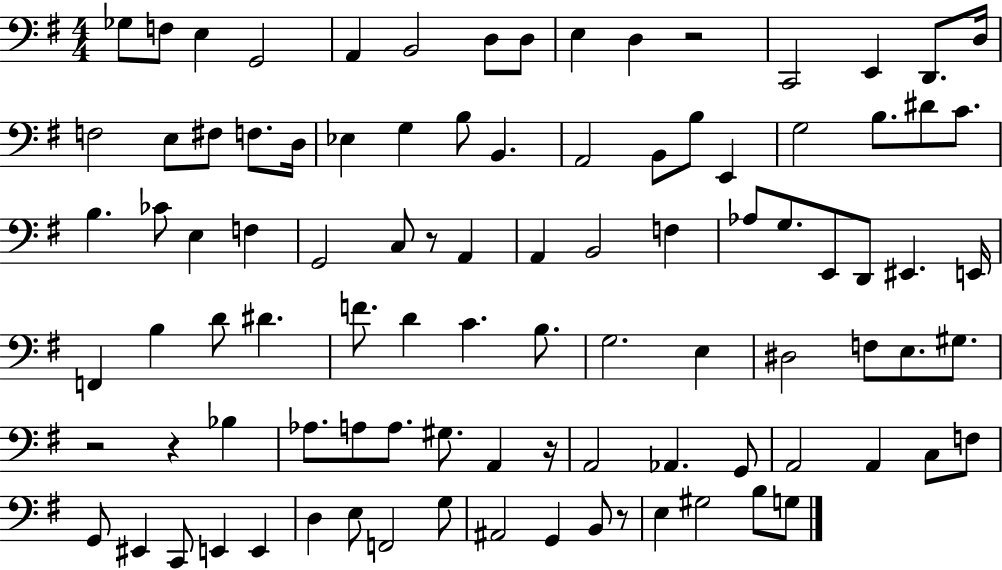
{
  \clef bass
  \numericTimeSignature
  \time 4/4
  \key g \major
  ges8 f8 e4 g,2 | a,4 b,2 d8 d8 | e4 d4 r2 | c,2 e,4 d,8. d16 | \break f2 e8 fis8 f8. d16 | ees4 g4 b8 b,4. | a,2 b,8 b8 e,4 | g2 b8. dis'8 c'8. | \break b4. ces'8 e4 f4 | g,2 c8 r8 a,4 | a,4 b,2 f4 | aes8 g8. e,8 d,8 eis,4. e,16 | \break f,4 b4 d'8 dis'4. | f'8. d'4 c'4. b8. | g2. e4 | dis2 f8 e8. gis8. | \break r2 r4 bes4 | aes8. a8 a8. gis8. a,4 r16 | a,2 aes,4. g,8 | a,2 a,4 c8 f8 | \break g,8 eis,4 c,8 e,4 e,4 | d4 e8 f,2 g8 | ais,2 g,4 b,8 r8 | e4 gis2 b8 g8 | \break \bar "|."
}